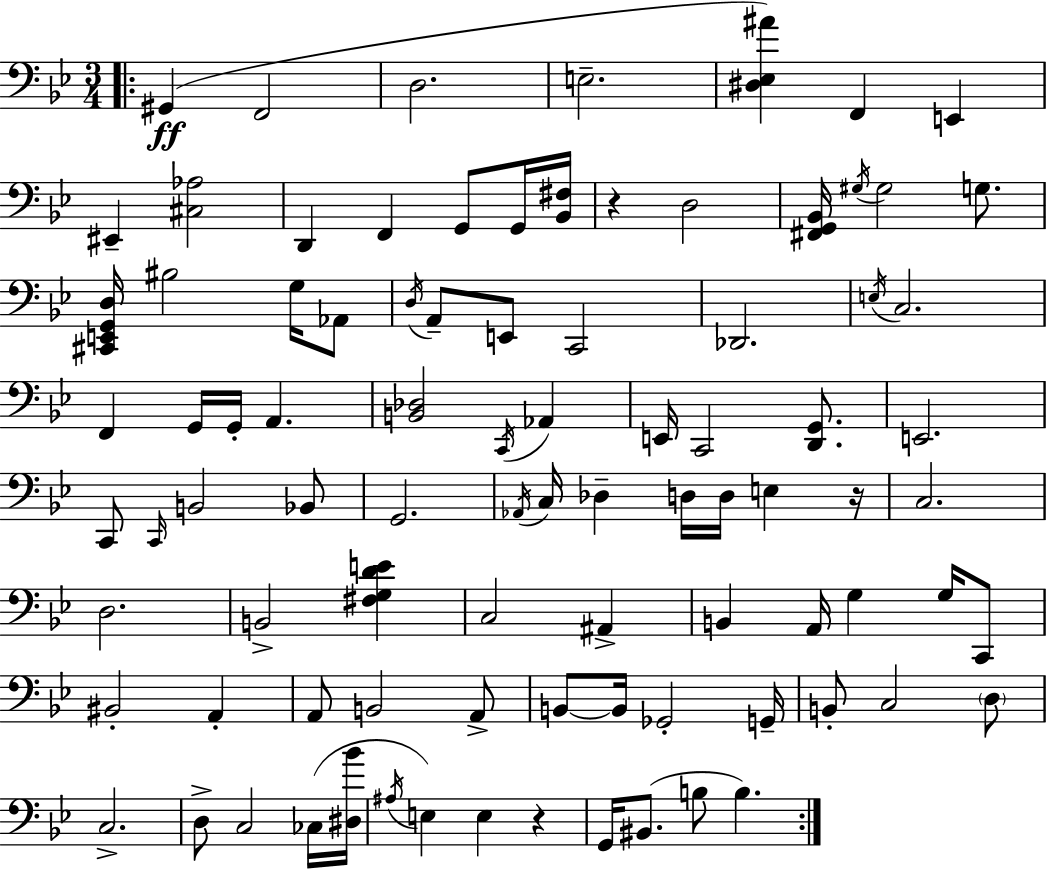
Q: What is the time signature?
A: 3/4